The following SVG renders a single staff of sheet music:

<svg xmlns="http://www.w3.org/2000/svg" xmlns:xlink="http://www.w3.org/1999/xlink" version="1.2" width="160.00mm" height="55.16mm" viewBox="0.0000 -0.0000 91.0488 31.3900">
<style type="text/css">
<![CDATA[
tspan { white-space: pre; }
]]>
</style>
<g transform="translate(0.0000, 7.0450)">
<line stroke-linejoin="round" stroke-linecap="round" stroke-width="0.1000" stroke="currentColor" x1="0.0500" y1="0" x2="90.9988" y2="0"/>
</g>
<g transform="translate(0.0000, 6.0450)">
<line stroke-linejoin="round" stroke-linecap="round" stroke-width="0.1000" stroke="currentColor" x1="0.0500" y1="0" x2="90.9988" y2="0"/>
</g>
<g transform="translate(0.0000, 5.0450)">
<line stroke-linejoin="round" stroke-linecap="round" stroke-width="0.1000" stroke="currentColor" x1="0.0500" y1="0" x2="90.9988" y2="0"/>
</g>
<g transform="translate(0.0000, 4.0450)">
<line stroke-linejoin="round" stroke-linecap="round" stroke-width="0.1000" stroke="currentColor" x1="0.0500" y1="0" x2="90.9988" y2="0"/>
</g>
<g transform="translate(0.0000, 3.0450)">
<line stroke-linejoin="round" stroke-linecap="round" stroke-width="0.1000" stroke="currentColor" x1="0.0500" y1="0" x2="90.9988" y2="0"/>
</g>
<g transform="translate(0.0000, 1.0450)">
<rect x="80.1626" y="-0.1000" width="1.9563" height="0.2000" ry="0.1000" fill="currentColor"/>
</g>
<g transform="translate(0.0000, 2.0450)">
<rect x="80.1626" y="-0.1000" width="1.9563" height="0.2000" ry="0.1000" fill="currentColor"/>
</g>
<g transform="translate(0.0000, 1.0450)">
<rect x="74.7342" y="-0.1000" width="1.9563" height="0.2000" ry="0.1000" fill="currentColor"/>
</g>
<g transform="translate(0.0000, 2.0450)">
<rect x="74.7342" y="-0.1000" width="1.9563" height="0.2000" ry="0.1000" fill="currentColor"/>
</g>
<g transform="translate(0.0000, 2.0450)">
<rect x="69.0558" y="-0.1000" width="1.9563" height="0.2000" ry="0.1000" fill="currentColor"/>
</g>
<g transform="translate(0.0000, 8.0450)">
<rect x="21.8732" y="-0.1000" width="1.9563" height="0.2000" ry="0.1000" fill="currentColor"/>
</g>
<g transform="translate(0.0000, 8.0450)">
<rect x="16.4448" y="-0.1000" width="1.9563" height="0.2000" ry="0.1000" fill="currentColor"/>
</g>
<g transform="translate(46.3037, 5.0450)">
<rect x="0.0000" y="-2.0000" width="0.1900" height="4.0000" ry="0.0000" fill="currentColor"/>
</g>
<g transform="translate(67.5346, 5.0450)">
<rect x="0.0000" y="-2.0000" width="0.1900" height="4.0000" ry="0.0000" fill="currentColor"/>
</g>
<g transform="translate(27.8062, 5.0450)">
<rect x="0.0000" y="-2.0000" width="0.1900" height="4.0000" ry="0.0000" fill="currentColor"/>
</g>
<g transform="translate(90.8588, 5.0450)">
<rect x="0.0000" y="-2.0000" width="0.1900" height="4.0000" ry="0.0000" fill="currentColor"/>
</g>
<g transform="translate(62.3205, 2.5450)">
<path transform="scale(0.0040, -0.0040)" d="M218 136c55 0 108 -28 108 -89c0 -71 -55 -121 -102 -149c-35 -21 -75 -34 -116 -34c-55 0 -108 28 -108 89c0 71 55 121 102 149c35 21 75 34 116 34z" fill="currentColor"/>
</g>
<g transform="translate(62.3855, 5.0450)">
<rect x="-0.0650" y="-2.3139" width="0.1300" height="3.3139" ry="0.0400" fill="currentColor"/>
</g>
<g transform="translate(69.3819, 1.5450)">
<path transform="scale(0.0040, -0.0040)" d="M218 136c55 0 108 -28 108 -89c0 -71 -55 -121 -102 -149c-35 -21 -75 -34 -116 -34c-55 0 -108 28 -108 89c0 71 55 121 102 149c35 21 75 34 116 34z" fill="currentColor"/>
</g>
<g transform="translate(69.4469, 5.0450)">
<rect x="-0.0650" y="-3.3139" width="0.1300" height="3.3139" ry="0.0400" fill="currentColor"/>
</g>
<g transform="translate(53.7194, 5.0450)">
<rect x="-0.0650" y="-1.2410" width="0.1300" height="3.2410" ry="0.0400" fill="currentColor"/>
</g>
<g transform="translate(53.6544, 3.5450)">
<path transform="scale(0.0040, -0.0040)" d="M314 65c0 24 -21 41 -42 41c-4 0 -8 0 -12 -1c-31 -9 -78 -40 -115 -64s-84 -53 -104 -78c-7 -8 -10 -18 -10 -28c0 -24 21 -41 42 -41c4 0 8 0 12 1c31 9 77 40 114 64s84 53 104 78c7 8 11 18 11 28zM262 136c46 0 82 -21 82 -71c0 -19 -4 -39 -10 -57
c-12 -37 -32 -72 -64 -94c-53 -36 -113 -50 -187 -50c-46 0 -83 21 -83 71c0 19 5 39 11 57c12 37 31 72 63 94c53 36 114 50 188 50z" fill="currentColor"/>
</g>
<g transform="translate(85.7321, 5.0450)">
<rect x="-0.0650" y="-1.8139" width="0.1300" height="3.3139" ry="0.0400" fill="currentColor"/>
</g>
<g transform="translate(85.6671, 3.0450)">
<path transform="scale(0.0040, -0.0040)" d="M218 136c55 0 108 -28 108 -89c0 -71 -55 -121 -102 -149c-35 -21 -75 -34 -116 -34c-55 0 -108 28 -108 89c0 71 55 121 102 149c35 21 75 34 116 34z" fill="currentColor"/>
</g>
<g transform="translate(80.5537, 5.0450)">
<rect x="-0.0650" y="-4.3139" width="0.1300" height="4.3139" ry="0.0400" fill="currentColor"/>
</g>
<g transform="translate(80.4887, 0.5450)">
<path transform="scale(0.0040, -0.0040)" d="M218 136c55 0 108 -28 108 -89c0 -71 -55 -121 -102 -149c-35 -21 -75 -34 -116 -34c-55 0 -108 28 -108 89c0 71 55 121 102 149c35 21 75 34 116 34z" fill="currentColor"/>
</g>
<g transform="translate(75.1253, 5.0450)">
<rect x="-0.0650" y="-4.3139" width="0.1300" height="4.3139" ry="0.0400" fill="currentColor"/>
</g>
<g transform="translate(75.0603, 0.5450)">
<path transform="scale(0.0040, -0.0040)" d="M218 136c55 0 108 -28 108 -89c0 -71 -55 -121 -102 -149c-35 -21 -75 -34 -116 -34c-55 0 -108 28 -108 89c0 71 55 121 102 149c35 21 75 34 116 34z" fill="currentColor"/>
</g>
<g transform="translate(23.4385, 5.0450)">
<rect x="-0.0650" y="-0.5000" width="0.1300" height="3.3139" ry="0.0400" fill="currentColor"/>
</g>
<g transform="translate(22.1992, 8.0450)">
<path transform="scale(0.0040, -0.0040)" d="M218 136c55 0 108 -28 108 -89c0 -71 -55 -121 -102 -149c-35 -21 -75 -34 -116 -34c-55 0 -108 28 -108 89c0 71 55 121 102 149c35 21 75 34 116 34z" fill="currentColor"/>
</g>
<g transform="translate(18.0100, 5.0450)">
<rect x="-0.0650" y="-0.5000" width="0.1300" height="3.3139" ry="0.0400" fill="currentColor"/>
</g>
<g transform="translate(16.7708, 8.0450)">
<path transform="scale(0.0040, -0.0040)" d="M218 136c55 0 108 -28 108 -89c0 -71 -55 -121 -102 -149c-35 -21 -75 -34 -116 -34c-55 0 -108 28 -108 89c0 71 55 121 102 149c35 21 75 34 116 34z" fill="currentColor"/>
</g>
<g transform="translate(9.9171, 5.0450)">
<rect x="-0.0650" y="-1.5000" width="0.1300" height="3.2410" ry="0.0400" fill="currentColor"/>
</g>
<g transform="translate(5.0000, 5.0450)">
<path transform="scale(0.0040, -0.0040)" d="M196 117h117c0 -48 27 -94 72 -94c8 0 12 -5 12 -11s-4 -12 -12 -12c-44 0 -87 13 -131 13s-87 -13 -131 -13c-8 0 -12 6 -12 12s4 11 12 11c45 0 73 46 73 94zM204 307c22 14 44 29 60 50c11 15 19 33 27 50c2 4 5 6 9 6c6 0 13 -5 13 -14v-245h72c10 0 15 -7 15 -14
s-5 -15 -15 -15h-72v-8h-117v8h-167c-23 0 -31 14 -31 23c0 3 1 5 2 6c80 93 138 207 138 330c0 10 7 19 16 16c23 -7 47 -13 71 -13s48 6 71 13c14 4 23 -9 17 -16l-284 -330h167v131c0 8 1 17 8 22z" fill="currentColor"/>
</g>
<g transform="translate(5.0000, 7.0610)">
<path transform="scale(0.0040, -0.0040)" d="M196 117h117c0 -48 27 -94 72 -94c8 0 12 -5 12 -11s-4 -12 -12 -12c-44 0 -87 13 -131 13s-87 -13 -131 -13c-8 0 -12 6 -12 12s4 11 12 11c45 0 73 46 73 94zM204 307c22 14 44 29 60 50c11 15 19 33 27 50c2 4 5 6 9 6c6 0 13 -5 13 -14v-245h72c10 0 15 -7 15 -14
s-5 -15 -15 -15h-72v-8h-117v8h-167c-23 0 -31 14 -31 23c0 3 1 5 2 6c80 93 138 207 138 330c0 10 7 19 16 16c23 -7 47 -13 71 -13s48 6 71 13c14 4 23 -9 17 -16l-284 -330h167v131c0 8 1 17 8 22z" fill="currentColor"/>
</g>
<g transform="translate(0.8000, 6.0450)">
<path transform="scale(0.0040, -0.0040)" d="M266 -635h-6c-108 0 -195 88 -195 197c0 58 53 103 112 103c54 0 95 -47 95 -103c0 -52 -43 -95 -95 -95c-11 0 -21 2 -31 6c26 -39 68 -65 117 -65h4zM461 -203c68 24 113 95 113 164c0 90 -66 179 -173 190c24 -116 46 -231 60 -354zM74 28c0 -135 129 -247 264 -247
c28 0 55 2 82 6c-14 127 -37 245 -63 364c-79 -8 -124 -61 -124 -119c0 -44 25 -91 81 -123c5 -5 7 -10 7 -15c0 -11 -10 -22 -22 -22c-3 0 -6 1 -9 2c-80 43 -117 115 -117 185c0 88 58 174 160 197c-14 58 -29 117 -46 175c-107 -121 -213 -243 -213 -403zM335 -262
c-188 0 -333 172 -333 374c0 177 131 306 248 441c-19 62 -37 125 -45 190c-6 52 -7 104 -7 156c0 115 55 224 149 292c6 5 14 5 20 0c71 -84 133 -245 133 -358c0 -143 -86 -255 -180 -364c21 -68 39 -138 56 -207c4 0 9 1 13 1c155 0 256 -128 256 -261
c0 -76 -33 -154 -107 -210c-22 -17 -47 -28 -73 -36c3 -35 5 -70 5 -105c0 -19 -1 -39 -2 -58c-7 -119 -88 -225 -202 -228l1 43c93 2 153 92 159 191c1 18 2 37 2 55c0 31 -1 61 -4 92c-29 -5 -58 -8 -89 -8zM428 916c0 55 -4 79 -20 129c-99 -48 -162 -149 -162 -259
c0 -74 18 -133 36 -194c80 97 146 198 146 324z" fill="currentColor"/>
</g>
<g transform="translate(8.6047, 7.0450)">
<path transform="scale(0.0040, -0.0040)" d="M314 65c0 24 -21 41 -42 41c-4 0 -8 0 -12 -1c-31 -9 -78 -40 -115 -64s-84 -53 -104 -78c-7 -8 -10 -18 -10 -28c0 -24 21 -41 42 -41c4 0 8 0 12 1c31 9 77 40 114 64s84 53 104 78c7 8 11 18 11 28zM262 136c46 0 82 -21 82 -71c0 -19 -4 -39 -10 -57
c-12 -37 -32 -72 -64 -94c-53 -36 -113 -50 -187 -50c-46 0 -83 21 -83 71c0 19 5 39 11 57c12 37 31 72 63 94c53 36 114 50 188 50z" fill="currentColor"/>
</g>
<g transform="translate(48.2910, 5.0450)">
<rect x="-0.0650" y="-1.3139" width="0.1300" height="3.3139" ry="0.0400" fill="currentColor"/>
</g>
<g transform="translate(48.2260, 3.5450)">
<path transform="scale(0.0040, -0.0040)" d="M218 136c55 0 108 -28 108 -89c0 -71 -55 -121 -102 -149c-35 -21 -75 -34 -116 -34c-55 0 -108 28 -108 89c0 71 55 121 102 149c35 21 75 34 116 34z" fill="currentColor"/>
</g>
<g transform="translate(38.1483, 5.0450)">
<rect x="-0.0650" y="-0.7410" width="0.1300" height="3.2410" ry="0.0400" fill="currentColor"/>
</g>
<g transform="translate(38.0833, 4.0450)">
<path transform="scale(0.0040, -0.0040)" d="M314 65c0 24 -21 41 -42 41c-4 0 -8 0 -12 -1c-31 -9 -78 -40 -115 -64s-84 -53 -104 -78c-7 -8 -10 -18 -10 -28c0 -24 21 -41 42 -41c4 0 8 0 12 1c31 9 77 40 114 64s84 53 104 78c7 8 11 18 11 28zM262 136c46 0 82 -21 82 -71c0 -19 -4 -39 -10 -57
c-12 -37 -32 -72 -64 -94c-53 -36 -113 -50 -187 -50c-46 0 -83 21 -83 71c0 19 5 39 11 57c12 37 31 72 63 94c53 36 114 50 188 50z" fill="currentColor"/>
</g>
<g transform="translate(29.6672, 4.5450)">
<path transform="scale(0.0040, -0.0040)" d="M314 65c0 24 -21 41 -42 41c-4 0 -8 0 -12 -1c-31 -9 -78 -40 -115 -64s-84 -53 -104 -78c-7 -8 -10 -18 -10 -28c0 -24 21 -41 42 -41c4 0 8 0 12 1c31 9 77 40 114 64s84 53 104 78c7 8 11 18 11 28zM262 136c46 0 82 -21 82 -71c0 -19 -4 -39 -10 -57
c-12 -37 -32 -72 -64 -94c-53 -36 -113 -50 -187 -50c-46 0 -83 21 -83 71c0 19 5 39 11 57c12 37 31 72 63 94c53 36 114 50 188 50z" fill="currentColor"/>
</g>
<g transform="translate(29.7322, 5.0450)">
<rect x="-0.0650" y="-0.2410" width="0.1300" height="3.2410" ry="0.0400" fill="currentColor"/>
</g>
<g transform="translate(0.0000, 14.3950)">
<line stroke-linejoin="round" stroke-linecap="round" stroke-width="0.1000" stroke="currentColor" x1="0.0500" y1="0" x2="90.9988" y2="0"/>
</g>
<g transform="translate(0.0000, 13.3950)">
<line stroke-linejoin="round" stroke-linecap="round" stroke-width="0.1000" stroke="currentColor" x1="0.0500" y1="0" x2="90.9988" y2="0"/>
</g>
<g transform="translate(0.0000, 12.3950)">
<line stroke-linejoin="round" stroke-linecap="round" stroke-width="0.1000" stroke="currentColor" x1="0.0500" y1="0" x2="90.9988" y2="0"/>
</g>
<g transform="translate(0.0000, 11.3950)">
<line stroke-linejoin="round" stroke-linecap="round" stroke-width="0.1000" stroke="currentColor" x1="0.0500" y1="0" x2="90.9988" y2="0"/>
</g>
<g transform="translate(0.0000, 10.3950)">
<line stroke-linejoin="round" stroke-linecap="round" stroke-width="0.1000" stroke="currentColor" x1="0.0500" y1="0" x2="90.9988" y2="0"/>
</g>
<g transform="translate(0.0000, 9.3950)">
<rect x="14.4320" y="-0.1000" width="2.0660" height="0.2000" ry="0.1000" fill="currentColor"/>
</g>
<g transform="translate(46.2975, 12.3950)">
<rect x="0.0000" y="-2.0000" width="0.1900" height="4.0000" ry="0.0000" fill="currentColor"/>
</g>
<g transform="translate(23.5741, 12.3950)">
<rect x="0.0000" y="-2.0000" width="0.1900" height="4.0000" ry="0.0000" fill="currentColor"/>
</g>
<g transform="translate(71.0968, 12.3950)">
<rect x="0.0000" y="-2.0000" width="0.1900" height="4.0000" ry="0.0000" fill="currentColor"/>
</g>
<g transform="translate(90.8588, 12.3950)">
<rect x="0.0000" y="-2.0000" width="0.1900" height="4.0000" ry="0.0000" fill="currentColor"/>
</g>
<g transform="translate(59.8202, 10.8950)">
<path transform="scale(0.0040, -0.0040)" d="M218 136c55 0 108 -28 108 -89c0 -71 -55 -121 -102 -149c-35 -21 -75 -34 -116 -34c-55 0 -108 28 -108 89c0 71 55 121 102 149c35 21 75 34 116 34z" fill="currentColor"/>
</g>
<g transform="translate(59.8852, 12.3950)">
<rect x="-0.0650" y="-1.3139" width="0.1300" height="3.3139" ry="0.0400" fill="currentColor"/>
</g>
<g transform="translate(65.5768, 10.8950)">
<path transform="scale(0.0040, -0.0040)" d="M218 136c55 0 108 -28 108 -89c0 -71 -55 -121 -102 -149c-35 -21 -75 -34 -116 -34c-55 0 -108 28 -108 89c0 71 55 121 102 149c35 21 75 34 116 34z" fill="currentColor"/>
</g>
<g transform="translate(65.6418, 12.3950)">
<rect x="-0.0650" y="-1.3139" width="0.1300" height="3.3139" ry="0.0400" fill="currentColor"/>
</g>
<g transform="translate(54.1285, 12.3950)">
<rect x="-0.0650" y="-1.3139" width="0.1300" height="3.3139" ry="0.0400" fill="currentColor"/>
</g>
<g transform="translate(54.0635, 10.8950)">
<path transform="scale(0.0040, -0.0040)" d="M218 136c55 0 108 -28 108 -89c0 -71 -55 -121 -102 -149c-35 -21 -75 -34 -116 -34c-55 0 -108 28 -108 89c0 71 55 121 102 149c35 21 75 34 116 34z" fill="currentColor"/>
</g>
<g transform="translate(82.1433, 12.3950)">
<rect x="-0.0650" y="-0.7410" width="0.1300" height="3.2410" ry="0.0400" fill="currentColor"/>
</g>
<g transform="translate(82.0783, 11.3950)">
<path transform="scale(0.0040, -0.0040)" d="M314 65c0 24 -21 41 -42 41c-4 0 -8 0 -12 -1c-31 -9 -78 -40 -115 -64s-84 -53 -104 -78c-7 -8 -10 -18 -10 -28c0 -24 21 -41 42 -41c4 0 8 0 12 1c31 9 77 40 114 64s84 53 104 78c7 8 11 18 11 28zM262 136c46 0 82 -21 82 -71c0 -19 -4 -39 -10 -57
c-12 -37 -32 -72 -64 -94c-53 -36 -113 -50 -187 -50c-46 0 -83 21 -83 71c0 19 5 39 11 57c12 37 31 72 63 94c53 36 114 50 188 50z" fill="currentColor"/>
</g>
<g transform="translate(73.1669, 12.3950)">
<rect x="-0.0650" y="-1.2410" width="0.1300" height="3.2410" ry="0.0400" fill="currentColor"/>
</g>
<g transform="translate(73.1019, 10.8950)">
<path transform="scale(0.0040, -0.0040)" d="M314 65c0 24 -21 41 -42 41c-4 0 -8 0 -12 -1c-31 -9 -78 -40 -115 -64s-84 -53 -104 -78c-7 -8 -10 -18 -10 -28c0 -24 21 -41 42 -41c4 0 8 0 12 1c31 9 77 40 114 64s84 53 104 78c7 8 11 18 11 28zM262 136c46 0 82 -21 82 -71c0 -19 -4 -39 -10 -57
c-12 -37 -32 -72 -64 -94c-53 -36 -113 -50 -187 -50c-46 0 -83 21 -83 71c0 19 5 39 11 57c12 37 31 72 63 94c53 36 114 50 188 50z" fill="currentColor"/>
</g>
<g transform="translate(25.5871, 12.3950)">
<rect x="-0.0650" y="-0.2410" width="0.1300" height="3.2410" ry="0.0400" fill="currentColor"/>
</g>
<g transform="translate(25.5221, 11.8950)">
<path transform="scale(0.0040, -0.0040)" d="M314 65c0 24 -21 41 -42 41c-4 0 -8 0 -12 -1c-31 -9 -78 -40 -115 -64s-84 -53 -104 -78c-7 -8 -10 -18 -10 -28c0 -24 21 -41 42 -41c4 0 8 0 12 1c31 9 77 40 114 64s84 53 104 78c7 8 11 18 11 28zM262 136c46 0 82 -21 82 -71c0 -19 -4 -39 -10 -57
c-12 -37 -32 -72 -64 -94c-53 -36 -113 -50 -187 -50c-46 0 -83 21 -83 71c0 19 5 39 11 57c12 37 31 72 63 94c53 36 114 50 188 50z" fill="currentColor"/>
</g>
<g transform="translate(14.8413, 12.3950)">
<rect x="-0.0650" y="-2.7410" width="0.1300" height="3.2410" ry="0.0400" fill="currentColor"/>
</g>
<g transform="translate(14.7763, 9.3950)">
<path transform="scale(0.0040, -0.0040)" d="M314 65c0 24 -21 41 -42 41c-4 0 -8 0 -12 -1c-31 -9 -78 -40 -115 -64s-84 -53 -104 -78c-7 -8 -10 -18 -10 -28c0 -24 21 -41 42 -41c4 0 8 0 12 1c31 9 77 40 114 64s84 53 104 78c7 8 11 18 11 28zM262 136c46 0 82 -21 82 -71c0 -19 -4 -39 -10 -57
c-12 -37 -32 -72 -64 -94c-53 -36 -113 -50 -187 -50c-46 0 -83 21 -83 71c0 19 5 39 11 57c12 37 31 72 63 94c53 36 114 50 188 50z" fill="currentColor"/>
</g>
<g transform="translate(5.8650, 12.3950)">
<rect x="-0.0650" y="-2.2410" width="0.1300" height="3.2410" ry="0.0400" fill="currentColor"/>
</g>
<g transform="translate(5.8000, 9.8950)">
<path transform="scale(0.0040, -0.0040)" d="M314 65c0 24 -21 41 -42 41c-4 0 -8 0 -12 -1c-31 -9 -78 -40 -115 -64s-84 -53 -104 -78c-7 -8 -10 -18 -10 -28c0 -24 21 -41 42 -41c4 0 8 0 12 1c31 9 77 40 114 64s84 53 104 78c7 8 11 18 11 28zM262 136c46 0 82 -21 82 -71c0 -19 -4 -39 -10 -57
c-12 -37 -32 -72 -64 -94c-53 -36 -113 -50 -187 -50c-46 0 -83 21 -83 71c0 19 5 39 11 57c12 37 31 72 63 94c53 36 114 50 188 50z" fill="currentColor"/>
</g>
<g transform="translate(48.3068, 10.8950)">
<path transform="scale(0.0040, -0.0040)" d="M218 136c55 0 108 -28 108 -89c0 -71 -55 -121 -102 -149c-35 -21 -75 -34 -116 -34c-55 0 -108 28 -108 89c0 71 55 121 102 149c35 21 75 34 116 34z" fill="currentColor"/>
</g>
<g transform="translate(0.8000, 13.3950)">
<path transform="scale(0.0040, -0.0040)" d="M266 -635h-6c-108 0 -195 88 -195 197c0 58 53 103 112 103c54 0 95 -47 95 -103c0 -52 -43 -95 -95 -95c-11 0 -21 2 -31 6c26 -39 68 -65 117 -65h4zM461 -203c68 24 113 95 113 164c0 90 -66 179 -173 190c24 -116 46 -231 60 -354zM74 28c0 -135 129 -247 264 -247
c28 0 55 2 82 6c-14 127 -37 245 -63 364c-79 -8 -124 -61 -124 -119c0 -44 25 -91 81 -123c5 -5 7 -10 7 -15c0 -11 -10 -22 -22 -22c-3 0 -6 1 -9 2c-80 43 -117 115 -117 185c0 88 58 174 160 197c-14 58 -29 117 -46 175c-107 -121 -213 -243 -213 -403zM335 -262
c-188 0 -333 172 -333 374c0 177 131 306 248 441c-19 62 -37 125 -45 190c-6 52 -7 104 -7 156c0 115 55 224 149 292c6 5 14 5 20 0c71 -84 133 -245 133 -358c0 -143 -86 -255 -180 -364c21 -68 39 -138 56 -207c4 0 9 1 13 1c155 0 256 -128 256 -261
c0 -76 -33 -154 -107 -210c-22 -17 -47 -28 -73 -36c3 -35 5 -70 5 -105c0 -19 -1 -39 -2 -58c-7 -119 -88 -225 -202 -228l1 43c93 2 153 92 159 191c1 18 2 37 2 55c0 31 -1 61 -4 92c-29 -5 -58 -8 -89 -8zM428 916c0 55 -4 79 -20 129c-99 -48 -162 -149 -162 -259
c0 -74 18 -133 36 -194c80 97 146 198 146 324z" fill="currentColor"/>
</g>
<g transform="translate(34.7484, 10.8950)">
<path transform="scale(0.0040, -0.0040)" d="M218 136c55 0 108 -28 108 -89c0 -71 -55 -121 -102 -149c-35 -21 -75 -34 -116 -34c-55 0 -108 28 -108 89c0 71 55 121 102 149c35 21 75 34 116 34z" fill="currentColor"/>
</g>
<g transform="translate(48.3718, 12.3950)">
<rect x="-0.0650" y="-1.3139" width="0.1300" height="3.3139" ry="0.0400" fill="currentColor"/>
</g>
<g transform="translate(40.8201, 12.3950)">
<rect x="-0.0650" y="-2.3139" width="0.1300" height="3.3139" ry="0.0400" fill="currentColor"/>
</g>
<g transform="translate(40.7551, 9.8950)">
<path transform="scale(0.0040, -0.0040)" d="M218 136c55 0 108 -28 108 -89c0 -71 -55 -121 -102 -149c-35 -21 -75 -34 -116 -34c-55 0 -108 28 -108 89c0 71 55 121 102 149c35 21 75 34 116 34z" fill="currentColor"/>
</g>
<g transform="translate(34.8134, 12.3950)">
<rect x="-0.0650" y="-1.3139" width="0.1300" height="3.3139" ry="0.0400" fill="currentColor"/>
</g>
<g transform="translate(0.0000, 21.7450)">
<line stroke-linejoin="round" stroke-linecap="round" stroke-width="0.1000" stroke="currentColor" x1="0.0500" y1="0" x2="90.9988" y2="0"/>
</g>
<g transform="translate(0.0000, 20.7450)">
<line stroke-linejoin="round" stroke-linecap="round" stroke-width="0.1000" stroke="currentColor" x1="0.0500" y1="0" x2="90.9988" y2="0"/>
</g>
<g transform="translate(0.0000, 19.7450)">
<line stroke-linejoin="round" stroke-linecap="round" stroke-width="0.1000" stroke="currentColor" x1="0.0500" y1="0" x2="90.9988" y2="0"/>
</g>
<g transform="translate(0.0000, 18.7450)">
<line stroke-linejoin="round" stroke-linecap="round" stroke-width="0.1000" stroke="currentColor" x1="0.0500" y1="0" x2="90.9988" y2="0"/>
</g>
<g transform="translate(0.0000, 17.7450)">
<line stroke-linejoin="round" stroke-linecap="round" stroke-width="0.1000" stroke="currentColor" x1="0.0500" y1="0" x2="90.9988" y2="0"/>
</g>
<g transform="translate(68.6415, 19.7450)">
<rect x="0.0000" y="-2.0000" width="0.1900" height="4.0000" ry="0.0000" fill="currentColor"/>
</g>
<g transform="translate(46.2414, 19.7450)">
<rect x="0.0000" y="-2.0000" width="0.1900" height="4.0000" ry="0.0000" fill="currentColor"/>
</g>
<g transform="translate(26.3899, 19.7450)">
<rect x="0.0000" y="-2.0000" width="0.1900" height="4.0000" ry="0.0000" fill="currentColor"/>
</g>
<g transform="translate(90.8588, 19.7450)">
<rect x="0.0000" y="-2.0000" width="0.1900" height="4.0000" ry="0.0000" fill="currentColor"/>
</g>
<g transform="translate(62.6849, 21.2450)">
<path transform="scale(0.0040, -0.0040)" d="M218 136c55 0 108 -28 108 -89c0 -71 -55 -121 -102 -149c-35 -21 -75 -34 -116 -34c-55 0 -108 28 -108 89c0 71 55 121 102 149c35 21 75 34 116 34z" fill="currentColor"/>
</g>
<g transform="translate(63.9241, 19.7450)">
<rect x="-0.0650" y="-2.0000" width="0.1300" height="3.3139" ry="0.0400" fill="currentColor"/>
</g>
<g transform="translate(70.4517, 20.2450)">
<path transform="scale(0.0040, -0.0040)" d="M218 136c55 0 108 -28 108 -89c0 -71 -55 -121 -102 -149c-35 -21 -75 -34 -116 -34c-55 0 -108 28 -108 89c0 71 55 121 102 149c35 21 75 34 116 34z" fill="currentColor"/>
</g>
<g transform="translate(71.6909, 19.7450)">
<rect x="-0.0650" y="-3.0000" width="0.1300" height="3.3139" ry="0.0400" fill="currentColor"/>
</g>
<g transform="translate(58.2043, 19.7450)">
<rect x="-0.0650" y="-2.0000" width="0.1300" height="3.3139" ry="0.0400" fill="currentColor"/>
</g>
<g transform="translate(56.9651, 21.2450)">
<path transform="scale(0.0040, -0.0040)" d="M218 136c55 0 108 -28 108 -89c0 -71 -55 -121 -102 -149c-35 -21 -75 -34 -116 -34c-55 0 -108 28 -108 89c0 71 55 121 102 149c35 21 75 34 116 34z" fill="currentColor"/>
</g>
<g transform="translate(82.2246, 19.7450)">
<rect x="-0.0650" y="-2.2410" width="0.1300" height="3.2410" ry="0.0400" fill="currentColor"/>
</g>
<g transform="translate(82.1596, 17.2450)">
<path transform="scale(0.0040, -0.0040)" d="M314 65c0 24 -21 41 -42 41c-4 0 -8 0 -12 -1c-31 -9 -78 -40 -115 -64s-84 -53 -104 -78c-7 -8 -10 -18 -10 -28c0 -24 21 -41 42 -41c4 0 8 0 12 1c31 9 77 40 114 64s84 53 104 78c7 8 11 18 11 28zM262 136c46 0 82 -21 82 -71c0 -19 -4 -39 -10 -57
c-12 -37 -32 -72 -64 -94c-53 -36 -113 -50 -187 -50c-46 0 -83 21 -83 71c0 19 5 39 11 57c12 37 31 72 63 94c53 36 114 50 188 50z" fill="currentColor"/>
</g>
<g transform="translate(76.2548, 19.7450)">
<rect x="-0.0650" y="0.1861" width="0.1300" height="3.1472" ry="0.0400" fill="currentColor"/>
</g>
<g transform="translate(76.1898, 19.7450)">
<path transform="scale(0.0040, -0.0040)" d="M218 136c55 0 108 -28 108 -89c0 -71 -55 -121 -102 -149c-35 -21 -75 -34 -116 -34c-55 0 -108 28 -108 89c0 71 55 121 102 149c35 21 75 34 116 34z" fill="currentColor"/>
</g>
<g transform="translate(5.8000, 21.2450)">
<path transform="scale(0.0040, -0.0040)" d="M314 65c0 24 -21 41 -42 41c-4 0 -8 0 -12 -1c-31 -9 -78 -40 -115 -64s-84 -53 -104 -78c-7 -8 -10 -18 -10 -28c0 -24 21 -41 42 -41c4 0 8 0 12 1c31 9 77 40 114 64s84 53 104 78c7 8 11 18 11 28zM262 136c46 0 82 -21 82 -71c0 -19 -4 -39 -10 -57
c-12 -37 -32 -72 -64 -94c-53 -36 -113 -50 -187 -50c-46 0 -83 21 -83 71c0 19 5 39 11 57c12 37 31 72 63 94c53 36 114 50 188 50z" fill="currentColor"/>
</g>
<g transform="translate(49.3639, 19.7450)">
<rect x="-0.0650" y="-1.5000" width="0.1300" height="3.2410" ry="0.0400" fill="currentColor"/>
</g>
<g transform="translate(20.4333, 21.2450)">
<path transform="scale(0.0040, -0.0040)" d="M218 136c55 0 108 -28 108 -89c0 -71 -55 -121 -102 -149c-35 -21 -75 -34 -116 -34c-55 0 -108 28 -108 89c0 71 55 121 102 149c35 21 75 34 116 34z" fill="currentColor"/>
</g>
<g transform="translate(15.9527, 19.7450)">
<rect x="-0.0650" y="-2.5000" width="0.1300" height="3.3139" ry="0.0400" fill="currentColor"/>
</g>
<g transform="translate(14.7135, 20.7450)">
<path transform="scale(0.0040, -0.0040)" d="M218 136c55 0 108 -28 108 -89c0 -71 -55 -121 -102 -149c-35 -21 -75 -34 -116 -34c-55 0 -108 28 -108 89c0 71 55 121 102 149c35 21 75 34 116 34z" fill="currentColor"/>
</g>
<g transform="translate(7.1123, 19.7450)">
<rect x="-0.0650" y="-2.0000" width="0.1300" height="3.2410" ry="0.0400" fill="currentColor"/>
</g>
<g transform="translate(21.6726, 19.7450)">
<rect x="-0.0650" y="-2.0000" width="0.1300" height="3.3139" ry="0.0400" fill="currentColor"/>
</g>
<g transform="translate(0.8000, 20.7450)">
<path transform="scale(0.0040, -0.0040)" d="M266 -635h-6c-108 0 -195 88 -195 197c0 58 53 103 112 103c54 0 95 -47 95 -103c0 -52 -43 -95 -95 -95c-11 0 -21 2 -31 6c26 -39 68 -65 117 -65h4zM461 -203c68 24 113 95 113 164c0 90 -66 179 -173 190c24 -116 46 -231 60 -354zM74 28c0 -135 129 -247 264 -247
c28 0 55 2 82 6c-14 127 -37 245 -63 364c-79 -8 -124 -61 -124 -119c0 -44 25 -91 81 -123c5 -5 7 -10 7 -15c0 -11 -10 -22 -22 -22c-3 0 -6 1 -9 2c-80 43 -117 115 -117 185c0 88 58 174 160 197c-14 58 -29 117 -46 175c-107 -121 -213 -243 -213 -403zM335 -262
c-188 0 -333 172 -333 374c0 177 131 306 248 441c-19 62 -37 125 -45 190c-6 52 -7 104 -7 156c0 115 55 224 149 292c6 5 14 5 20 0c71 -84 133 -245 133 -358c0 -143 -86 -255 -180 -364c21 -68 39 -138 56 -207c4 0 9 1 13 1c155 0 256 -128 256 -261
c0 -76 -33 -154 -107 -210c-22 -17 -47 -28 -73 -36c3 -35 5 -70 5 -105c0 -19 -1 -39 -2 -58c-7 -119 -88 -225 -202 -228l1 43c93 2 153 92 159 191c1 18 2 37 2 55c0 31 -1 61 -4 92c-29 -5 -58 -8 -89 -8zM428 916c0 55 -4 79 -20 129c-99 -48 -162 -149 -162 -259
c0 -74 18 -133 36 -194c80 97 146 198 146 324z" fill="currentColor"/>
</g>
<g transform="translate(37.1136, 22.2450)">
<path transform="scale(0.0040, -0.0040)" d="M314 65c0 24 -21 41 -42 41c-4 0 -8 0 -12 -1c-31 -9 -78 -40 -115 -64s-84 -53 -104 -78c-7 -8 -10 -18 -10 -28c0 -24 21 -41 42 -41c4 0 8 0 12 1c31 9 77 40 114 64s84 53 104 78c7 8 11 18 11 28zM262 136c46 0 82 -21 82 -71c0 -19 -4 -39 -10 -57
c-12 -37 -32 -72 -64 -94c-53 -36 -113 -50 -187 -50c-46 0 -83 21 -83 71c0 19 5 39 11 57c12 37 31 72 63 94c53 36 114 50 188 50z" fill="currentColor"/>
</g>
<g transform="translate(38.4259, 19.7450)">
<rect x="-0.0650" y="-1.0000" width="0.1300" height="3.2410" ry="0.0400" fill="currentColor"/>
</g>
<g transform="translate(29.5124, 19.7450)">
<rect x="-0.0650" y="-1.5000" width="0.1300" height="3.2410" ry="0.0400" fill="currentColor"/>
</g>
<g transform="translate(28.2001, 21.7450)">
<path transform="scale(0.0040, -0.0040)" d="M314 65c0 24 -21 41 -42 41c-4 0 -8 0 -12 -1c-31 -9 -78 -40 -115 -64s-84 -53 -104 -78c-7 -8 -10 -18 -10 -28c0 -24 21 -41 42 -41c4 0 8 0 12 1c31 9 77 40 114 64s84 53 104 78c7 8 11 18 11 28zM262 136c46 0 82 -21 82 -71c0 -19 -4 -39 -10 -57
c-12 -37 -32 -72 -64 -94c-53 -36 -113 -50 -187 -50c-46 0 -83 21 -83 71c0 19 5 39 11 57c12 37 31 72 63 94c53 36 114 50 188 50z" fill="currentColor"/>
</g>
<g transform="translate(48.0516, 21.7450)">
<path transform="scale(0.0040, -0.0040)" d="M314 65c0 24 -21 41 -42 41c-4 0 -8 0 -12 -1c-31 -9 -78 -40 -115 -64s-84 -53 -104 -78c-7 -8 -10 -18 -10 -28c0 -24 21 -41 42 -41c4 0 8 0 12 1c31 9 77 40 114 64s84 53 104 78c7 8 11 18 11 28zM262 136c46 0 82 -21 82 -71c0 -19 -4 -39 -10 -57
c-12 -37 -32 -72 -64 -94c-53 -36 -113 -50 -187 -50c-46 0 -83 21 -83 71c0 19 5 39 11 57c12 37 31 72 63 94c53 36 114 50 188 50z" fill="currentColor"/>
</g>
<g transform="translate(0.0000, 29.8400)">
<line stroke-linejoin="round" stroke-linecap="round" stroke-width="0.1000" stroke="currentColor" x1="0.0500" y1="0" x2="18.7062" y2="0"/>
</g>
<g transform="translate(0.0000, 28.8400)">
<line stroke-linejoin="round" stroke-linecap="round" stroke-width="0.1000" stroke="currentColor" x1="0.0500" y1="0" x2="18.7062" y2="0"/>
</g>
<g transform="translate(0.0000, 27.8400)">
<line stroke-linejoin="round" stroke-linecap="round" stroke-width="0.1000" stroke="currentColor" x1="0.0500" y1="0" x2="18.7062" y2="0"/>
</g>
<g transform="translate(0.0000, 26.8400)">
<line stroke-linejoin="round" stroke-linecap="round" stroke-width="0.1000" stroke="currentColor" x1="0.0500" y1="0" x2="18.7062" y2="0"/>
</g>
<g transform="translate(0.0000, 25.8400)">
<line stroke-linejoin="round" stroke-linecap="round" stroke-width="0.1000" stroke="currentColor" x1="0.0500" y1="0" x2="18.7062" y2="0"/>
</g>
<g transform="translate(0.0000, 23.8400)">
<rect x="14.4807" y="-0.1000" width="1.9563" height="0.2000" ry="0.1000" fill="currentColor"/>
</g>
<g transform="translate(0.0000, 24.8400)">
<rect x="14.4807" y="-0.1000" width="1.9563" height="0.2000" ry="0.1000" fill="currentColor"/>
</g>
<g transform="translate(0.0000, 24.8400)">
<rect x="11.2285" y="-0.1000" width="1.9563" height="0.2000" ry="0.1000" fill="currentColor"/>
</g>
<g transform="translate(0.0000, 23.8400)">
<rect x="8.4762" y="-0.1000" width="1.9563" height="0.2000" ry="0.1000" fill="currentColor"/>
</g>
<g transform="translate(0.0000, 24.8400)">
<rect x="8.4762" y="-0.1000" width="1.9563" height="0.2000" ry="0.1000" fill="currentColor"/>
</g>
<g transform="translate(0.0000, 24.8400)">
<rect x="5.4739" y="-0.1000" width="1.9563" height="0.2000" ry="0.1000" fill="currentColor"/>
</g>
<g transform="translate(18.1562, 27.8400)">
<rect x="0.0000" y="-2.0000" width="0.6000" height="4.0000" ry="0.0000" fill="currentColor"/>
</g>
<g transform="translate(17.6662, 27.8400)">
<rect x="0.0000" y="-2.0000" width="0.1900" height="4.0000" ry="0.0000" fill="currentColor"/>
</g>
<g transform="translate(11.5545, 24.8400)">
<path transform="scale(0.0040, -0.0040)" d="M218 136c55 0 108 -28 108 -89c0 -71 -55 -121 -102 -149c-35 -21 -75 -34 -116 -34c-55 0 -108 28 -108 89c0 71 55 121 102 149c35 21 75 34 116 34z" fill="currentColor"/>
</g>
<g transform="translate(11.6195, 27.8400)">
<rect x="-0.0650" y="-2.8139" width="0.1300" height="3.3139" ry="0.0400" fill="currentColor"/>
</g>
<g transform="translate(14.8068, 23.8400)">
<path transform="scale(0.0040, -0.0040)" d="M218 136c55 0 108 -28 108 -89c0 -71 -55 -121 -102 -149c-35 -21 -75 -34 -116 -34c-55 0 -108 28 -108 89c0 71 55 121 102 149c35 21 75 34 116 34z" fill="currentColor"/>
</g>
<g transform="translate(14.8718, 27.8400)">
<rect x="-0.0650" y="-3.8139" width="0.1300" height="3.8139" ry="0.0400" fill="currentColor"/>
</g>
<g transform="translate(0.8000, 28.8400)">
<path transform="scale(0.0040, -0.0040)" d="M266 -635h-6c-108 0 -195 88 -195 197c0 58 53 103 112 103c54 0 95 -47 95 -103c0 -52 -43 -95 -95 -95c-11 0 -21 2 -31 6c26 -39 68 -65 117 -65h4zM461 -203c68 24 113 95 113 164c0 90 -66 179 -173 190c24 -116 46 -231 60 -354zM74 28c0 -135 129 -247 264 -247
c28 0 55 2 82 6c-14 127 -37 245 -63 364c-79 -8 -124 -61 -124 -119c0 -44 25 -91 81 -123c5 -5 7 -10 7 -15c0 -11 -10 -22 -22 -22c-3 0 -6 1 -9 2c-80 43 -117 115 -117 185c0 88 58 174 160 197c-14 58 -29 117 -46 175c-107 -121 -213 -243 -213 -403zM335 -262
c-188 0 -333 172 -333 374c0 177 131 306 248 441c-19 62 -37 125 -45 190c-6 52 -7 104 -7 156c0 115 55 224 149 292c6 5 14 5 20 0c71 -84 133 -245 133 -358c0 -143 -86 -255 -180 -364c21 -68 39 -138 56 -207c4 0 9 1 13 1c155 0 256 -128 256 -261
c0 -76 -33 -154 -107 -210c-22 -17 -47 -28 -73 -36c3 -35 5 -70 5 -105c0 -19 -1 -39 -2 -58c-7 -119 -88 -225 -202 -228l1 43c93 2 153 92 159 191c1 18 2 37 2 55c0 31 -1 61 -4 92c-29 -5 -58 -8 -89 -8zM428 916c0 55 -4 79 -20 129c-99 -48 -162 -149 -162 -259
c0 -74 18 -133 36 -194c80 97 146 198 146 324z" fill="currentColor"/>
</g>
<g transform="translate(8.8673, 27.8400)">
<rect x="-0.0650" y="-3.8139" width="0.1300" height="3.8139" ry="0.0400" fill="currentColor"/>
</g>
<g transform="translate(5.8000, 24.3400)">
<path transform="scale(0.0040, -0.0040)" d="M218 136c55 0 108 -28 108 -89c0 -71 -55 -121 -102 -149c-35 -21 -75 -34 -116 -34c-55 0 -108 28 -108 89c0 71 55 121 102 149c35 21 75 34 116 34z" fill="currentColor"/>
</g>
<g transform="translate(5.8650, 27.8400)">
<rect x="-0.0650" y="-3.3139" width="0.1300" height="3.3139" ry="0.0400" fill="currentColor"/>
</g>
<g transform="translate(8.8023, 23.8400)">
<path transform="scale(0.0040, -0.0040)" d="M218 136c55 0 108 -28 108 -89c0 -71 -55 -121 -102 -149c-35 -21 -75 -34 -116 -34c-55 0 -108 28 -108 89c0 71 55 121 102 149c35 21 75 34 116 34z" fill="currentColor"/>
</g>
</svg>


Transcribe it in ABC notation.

X:1
T:
M:4/4
L:1/8
K:C
E4 C2 C2 | c4 d4 | e2 e4 g2 | b2 d'2 d'2 f2 |
g4 a4 | c4 e2 g2 | e2 e2 e2 e2 | e4 d4 |
F4 G2 F2 | E4 D4 | E4 F2 F2 | A2 B2 g4 |
b2 c'2 a2 c'2 |]